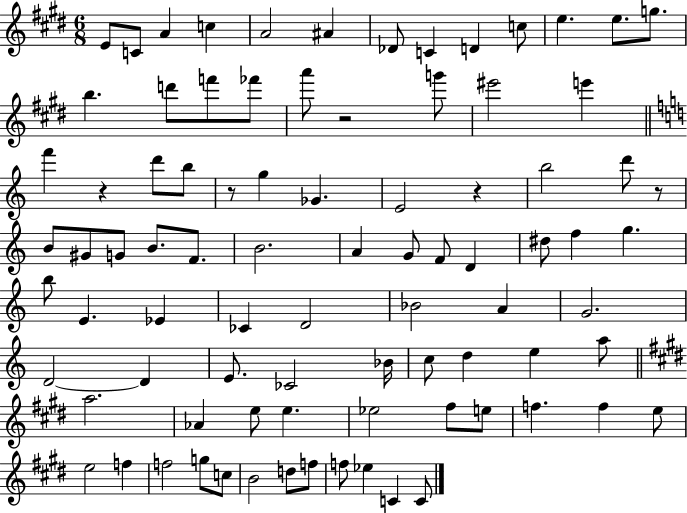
{
  \clef treble
  \numericTimeSignature
  \time 6/8
  \key e \major
  e'8 c'8 a'4 c''4 | a'2 ais'4 | des'8 c'4 d'4 c''8 | e''4. e''8. g''8. | \break b''4. d'''8 f'''8 fes'''8 | a'''8 r2 g'''8 | eis'''2 e'''4 | \bar "||" \break \key c \major f'''4 r4 d'''8 b''8 | r8 g''4 ges'4. | e'2 r4 | b''2 d'''8 r8 | \break b'8 gis'8 g'8 b'8. f'8. | b'2. | a'4 g'8 f'8 d'4 | dis''8 f''4 g''4. | \break b''8 e'4. ees'4 | ces'4 d'2 | bes'2 a'4 | g'2. | \break d'2~ d'4 | e'8. ces'2 bes'16 | c''8 d''4 e''4 a''8 | \bar "||" \break \key e \major a''2. | aes'4 e''8 e''4. | ees''2 fis''8 e''8 | f''4. f''4 e''8 | \break e''2 f''4 | f''2 g''8 c''8 | b'2 d''8 f''8 | f''8 ees''4 c'4 c'8 | \break \bar "|."
}